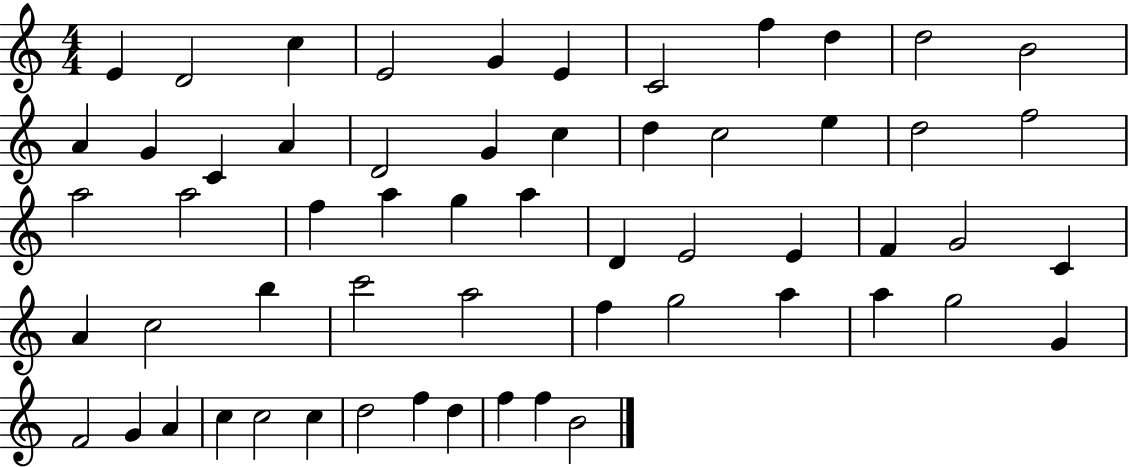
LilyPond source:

{
  \clef treble
  \numericTimeSignature
  \time 4/4
  \key c \major
  e'4 d'2 c''4 | e'2 g'4 e'4 | c'2 f''4 d''4 | d''2 b'2 | \break a'4 g'4 c'4 a'4 | d'2 g'4 c''4 | d''4 c''2 e''4 | d''2 f''2 | \break a''2 a''2 | f''4 a''4 g''4 a''4 | d'4 e'2 e'4 | f'4 g'2 c'4 | \break a'4 c''2 b''4 | c'''2 a''2 | f''4 g''2 a''4 | a''4 g''2 g'4 | \break f'2 g'4 a'4 | c''4 c''2 c''4 | d''2 f''4 d''4 | f''4 f''4 b'2 | \break \bar "|."
}